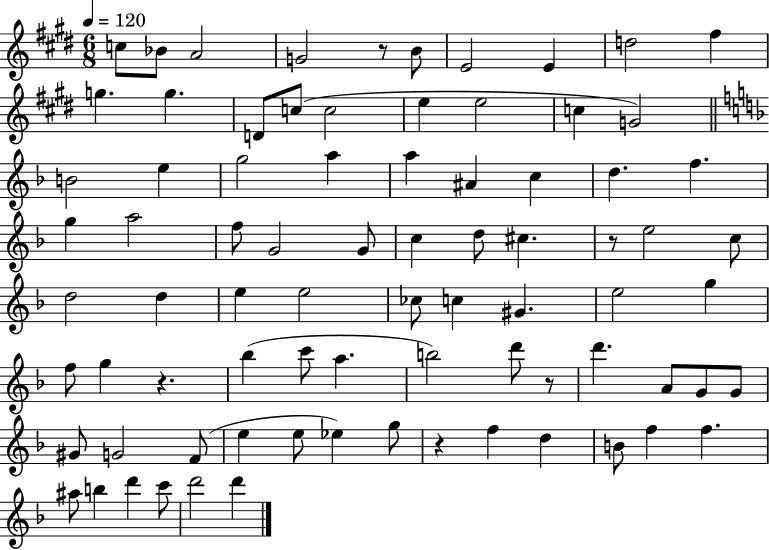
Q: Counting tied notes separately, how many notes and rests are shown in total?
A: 80